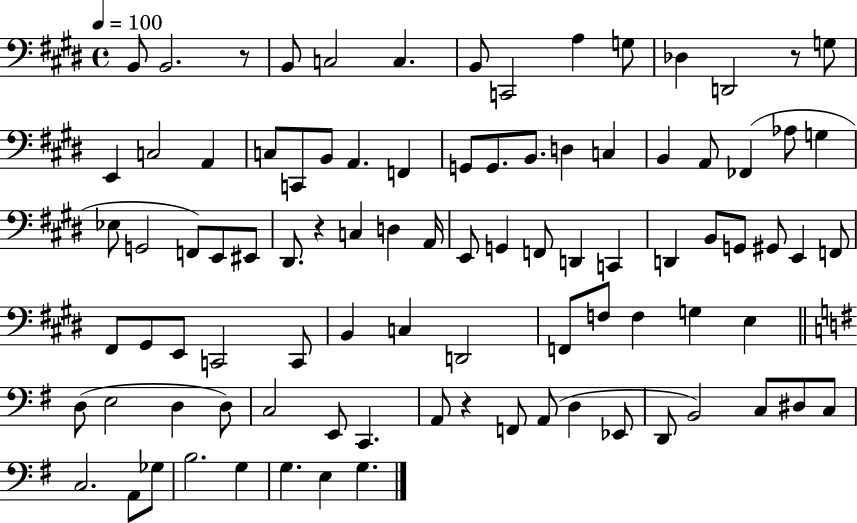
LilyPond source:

{
  \clef bass
  \time 4/4
  \defaultTimeSignature
  \key e \major
  \tempo 4 = 100
  b,8 b,2. r8 | b,8 c2 c4. | b,8 c,2 a4 g8 | des4 d,2 r8 g8 | \break e,4 c2 a,4 | c8 c,8 b,8 a,4. f,4 | g,8 g,8. b,8. d4 c4 | b,4 a,8 fes,4( aes8 g4 | \break ees8 g,2 f,8) e,8 eis,8 | dis,8. r4 c4 d4 a,16 | e,8 g,4 f,8 d,4 c,4 | d,4 b,8 g,8 gis,8 e,4 f,8 | \break fis,8 gis,8 e,8 c,2 c,8 | b,4 c4 d,2 | f,8 f8 f4 g4 e4 | \bar "||" \break \key e \minor d8( e2 d4 d8) | c2 e,8 c,4. | a,8 r4 f,8 a,8( d4 ees,8 | d,8 b,2) c8 dis8 c8 | \break c2. a,8 ges8 | b2. g4 | g4. e4 g4. | \bar "|."
}